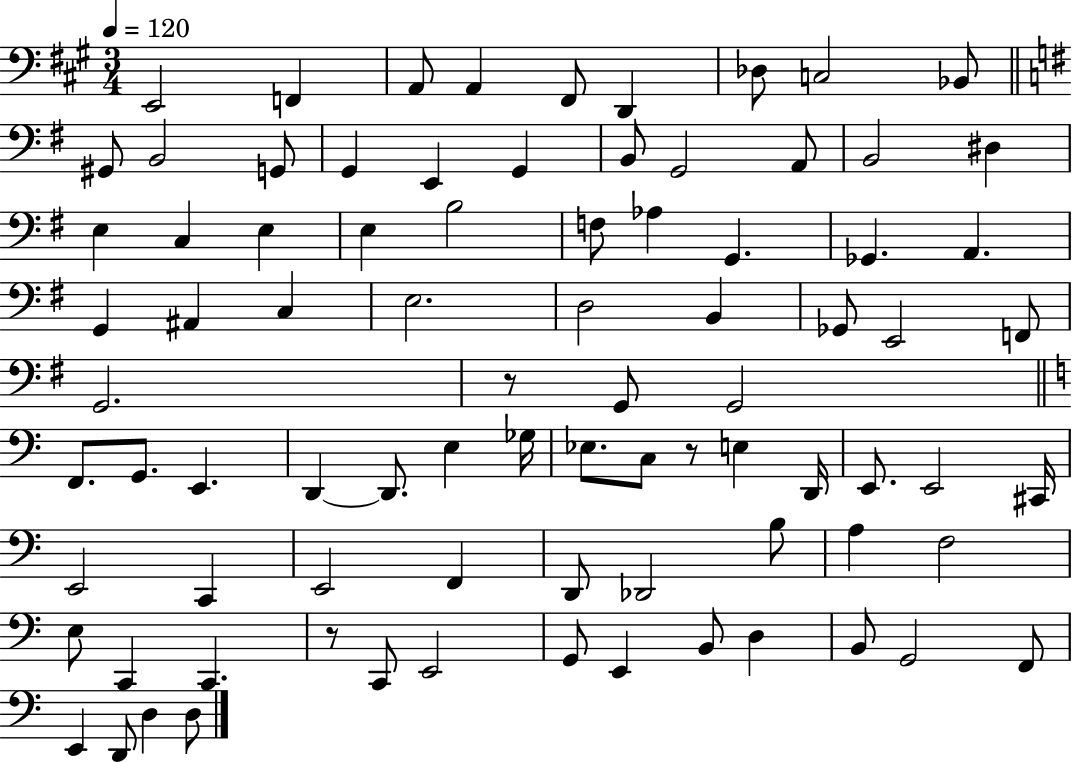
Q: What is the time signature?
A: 3/4